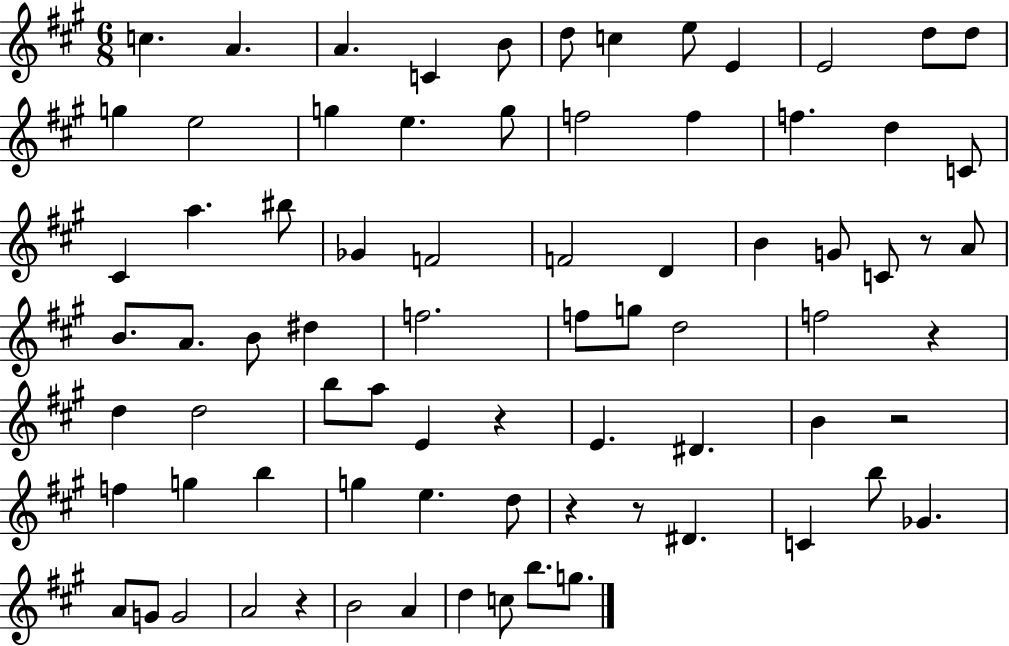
C5/q. A4/q. A4/q. C4/q B4/e D5/e C5/q E5/e E4/q E4/h D5/e D5/e G5/q E5/h G5/q E5/q. G5/e F5/h F5/q F5/q. D5/q C4/e C#4/q A5/q. B#5/e Gb4/q F4/h F4/h D4/q B4/q G4/e C4/e R/e A4/e B4/e. A4/e. B4/e D#5/q F5/h. F5/e G5/e D5/h F5/h R/q D5/q D5/h B5/e A5/e E4/q R/q E4/q. D#4/q. B4/q R/h F5/q G5/q B5/q G5/q E5/q. D5/e R/q R/e D#4/q. C4/q B5/e Gb4/q. A4/e G4/e G4/h A4/h R/q B4/h A4/q D5/q C5/e B5/e. G5/e.